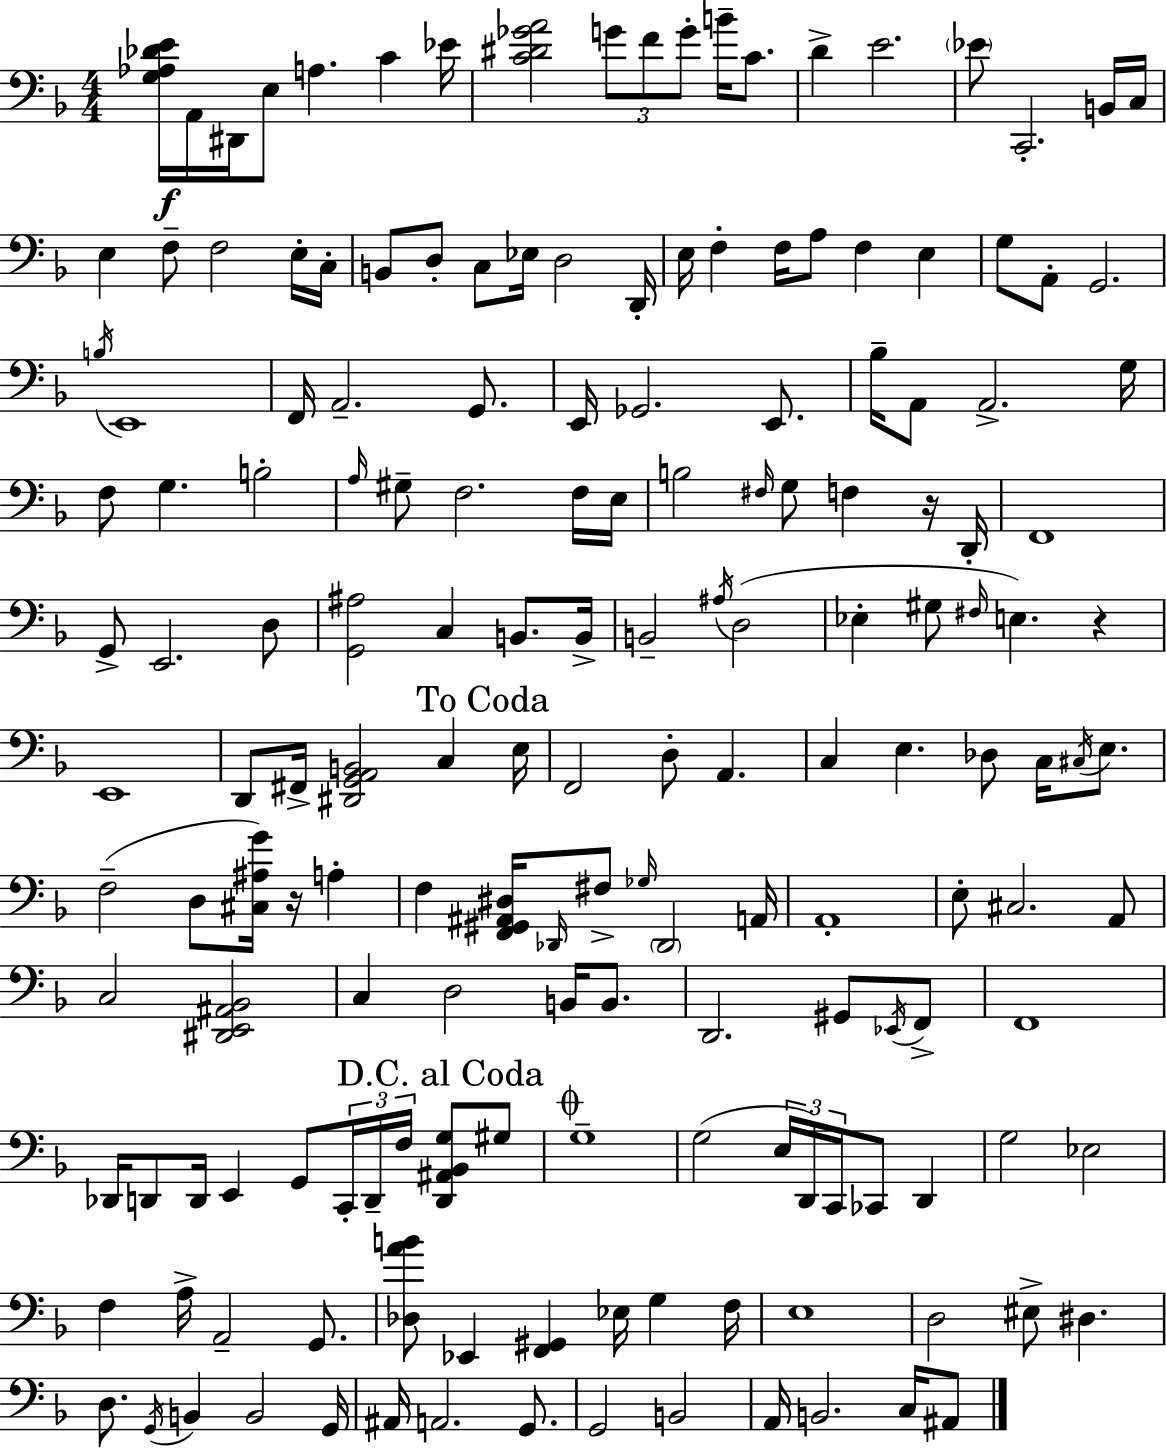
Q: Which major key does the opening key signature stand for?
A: F major